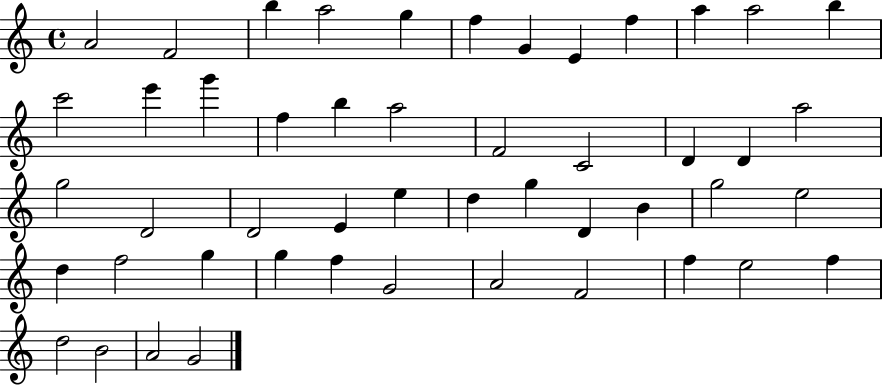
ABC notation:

X:1
T:
M:C
L:1/8
K:C
A4 F4 | b2 a4 g2 | f2 G2 E2 f2 | a2 a4 b2 |
c'4 e'2 g'2 | f2 b2 a4 | F4 C4 | D2 D2 a4 |
g4 D4 | D4 E2 e2 | d2 g2 D2 B2 | g4 e4 |
d2 f4 g2 | g2 f2 G4 | A4 F4 | f2 e4 f2 |
d4 B4 | A4 G4 |]